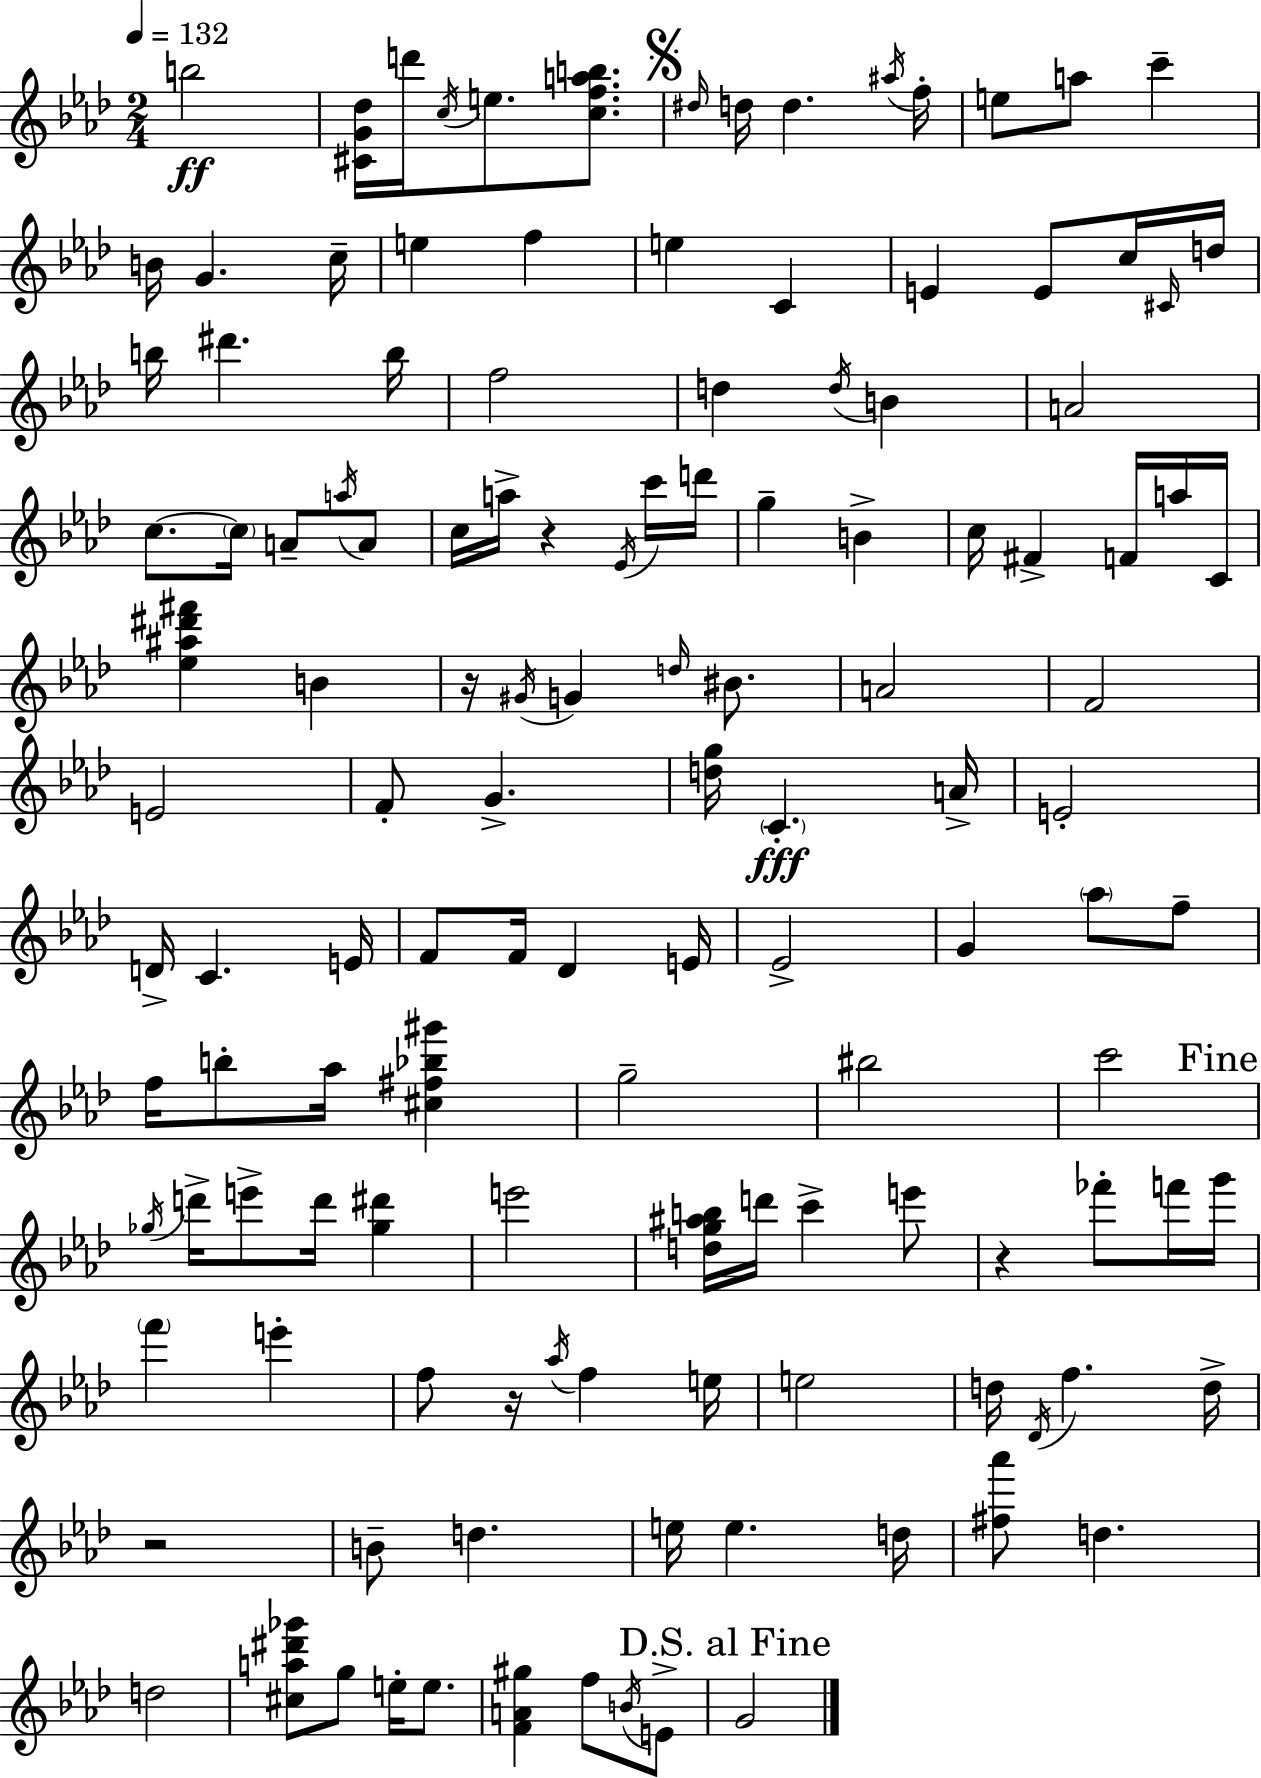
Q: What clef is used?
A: treble